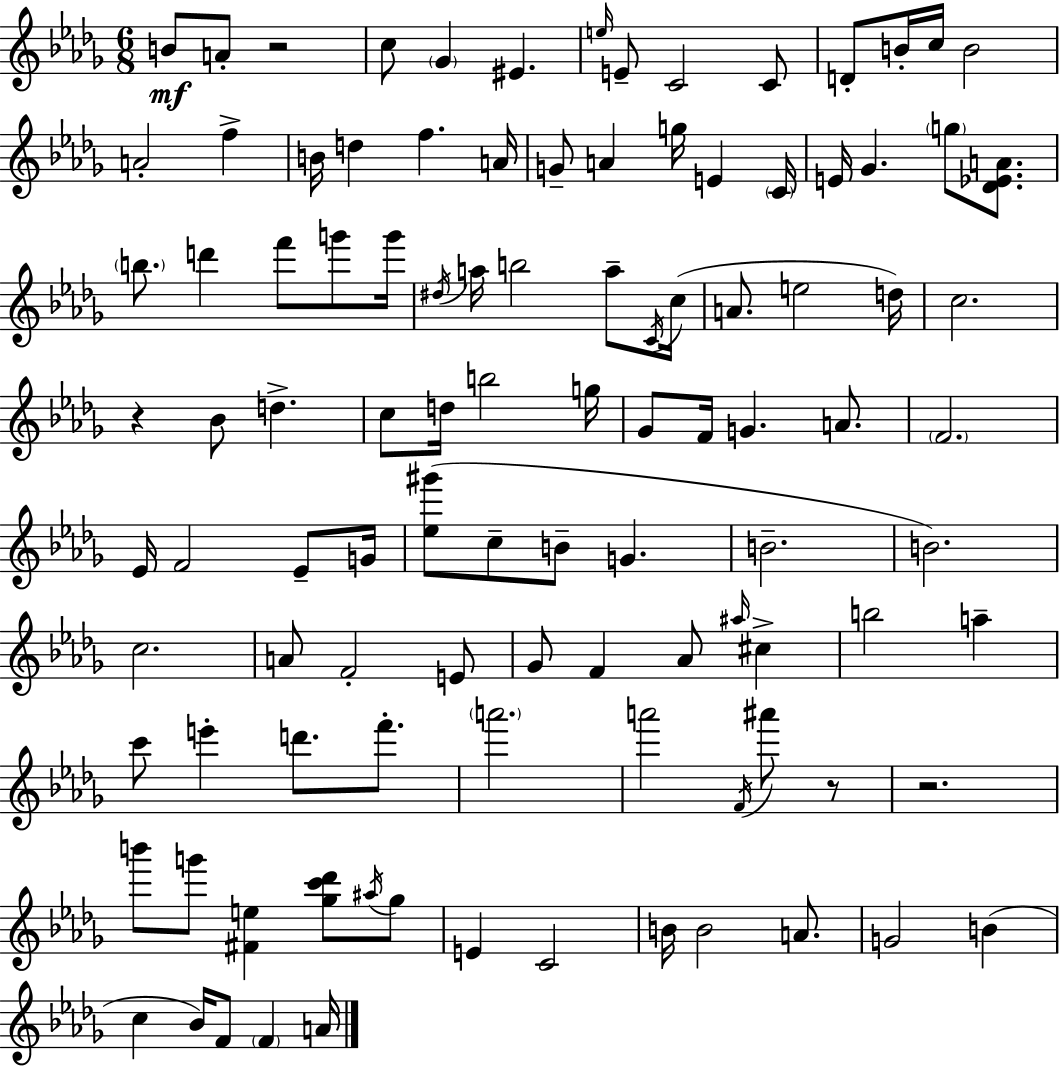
{
  \clef treble
  \numericTimeSignature
  \time 6/8
  \key bes \minor
  b'8\mf a'8-. r2 | c''8 \parenthesize ges'4 eis'4. | \grace { e''16 } e'8-- c'2 c'8 | d'8-. b'16-. c''16 b'2 | \break a'2-. f''4-> | b'16 d''4 f''4. a'16 | g'8-- a'4 g''16 e'4 \parenthesize c'16 | e'16 ges'4. \parenthesize g''8 <des' ees' a'>8. | \break \parenthesize b''8. d'''4 f'''8 g'''8 g'''16 | \acciaccatura { dis''16 } a''16 b''2 a''8-- \acciaccatura { c'16 }( c''16 | a'8. e''2 d''16) | c''2. | \break r4 bes'8 d''4.-> | c''8 d''16 b''2 g''16 | ges'8 f'16 g'4. a'8. | \parenthesize f'2. | \break ees'16 f'2 ees'8-- g'16 | <ees'' gis'''>8( c''8-- b'8-- g'4. | b'2.-- | b'2.) | \break c''2. | a'8 f'2-. e'8 | ges'8 f'4 aes'8 \grace { ais''16 } cis''4-> | b''2 a''4-- | \break c'''8 e'''4-. d'''8. f'''8.-. | \parenthesize a'''2. | a'''2 \acciaccatura { f'16 } ais'''8 r8 | r2. | \break b'''8 g'''8 <fis' e''>4 <ges'' c''' des'''>8 \acciaccatura { ais''16 } ges''8 | e'4 c'2 | b'16 b'2 a'8. | g'2 b'4( | \break c''4 bes'16) f'8 \parenthesize f'4 a'16 | \bar "|."
}